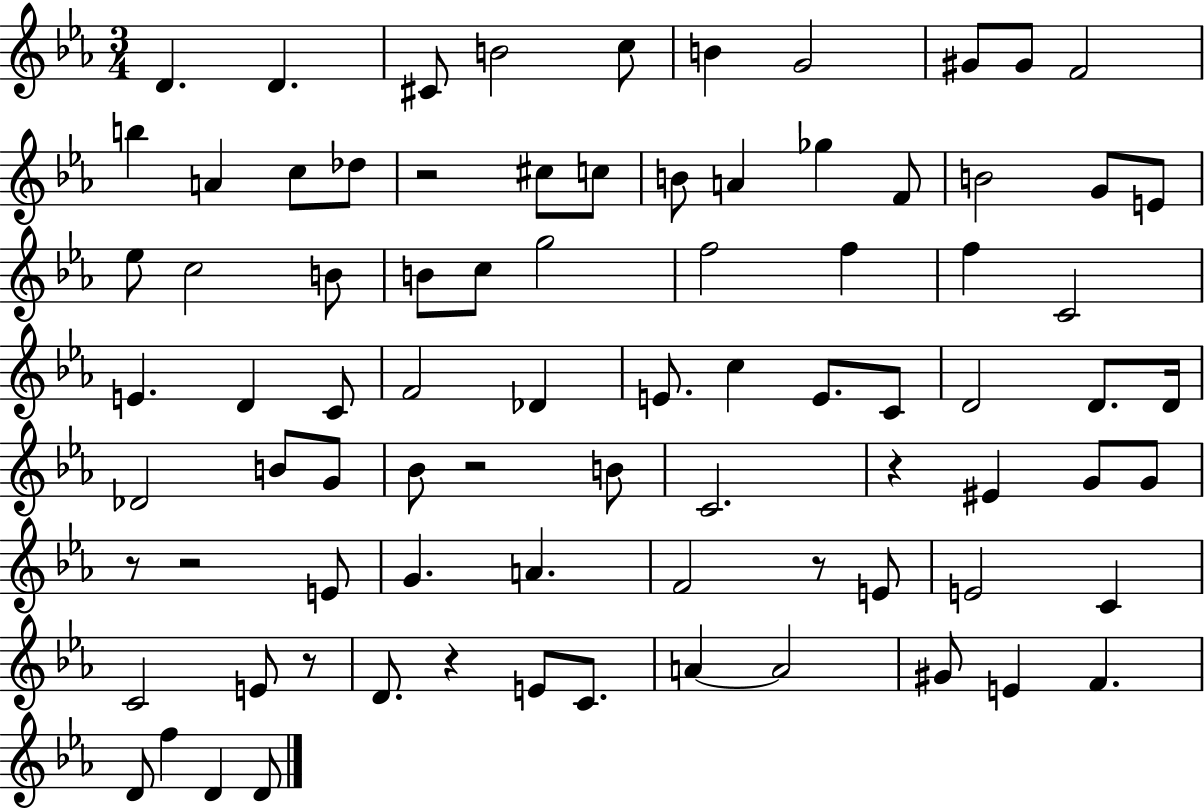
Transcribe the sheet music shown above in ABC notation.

X:1
T:
M:3/4
L:1/8
K:Eb
D3 D3 | ^C =B4 =c | =B2 G4 | ^G ^G F4 |
=b2 =A2 c _d | z4 ^c =c | =B =A2 _g2 F | =B4 G =E |
e c4 =B | =B c g4 | f4 f2 | f2 C4 |
=E3 D2 C | F4 _D2 | =E3/2 c2 =E3/2 C | D4 D3/2 D/2 |
_D4 =B G | B z4 =B | C6 | z2 ^E2 G G |
z z4 =E | G3 =A3 | F4 z =E | =E4 C2 |
C4 =E z | D3/2 z2 =E C3/2 | =A2- =A4 | ^G =E2 F3 |
D f2 D2 D |]